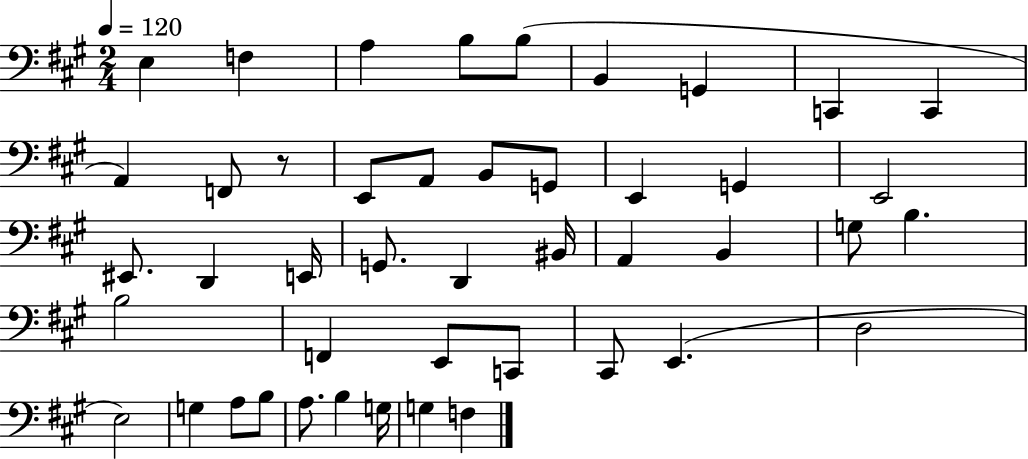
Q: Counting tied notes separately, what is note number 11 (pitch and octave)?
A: F2